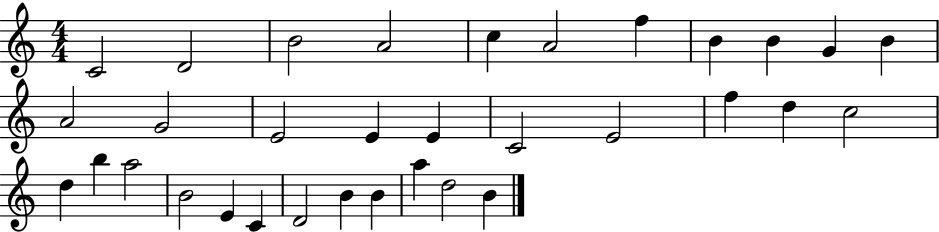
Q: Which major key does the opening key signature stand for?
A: C major